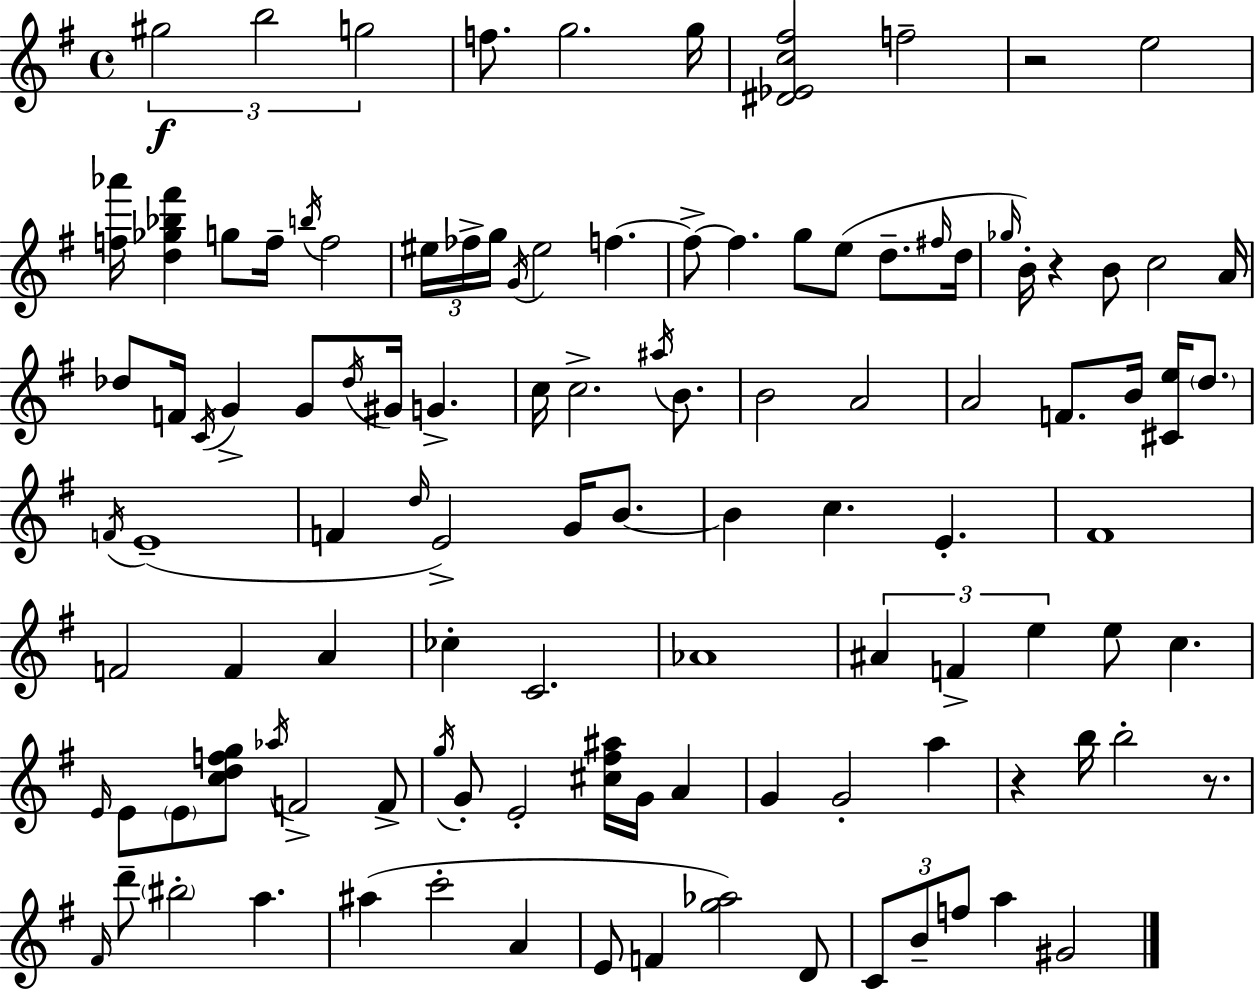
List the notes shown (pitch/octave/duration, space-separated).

3(G#5/h B5/h G5/h) F5/e. G5/h. G5/s [D#4,Eb4,C5,F#5]/h F5/h R/h E5/h [F5,Ab6]/s [D5,Gb5,Bb5,F#6]/q G5/e F5/s {B5/s} F5/h 3(E#5/s Fb5/s G5/s) {G4/s} E#5/h F5/q. F5/e F5/q. G5/e E5/e D5/e. {F#5/s} D5/s {Gb5/s} B4/s R/q B4/e C5/h A4/s Db5/e F4/s {C4/s} G4/q G4/e {Db5/s} G#4/s G4/q. C5/s C5/h. {A#5/s} B4/e. B4/h A4/h A4/h F4/e. B4/s [C#4,E5]/s D5/e. {F4/s} E4/w F4/q {D5/s} E4/h G4/s B4/e. B4/q C5/q. E4/q. F#4/w F4/h F4/q A4/q Cb5/q C4/h. Ab4/w 3(A#4/q F4/q E5/q) E5/e C5/q. {E4/s} E4/e E4/e [C5,D5,F5,G5]/e {Ab5/s} F4/h F4/e {G5/s} G4/e E4/h [C#5,F#5,A#5]/s G4/s A4/q G4/q G4/h A5/q R/q B5/s B5/h R/e. {F#4/s} D6/e B#5/h A5/q. A#5/q C6/h A4/q E4/e F4/q [G5,Ab5]/h D4/e 3(C4/e B4/e F5/e) A5/q G#4/h